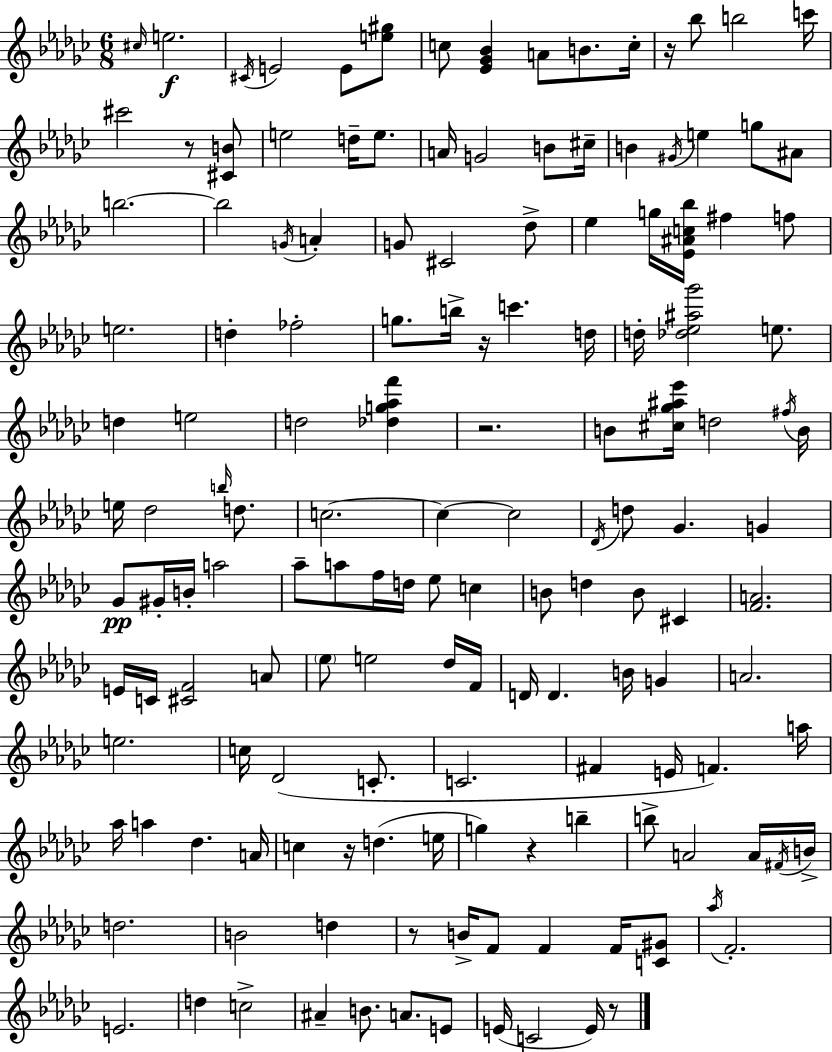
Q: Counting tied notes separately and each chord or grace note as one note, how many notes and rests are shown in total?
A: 149